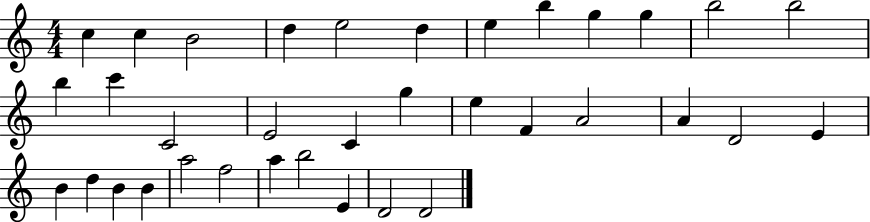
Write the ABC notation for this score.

X:1
T:
M:4/4
L:1/8
K:C
c2 c2 B4 | d2 e4 d2 | e2 b2 g2 g2 | b4 b4 |
b2 c'2 C4 | E4 C2 g2 | e2 F2 A4 | A2 D4 E2 |
B2 d2 B2 B2 | a4 f4 | a2 b4 E2 | D4 D4 |]